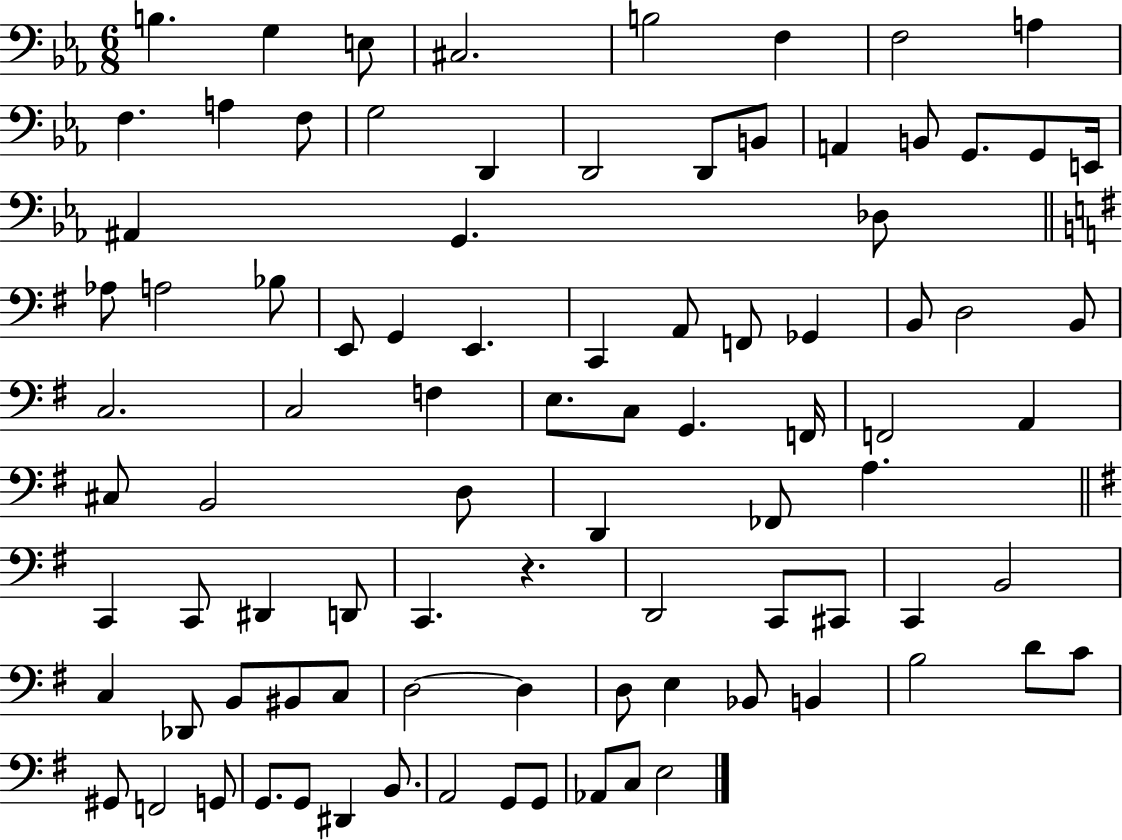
{
  \clef bass
  \numericTimeSignature
  \time 6/8
  \key ees \major
  b4. g4 e8 | cis2. | b2 f4 | f2 a4 | \break f4. a4 f8 | g2 d,4 | d,2 d,8 b,8 | a,4 b,8 g,8. g,8 e,16 | \break ais,4 g,4. des8 | \bar "||" \break \key g \major aes8 a2 bes8 | e,8 g,4 e,4. | c,4 a,8 f,8 ges,4 | b,8 d2 b,8 | \break c2. | c2 f4 | e8. c8 g,4. f,16 | f,2 a,4 | \break cis8 b,2 d8 | d,4 fes,8 a4. | \bar "||" \break \key g \major c,4 c,8 dis,4 d,8 | c,4. r4. | d,2 c,8 cis,8 | c,4 b,2 | \break c4 des,8 b,8 bis,8 c8 | d2~ d4 | d8 e4 bes,8 b,4 | b2 d'8 c'8 | \break gis,8 f,2 g,8 | g,8. g,8 dis,4 b,8. | a,2 g,8 g,8 | aes,8 c8 e2 | \break \bar "|."
}